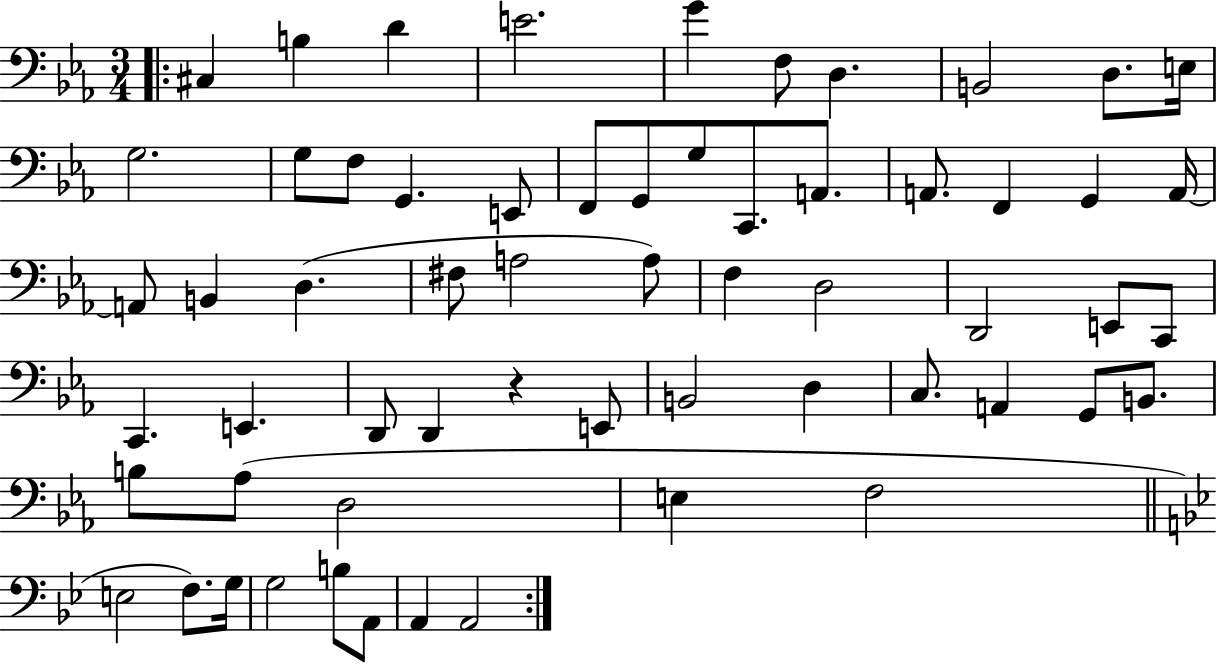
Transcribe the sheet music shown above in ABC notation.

X:1
T:
M:3/4
L:1/8
K:Eb clef=bass
|: ^C,2 =B,2 D2 | =E6 | G2 F, D,3 | =B,,4 D,3/2 =E,/2 |
G,6 | G, F, G,,3 =E,, | F,, G,, G, C,,3/2 =A,,3/2 | =A,,3/2 F,,2 G,,2 =A,,/2- |
=A,, =B,,2 (D,3 | ^F, =A,4 =A,) | F,2 D,4 | D,,4 =E,, C,, |
C,,3 =E,,3 | D,, D,,2 z2 =E,, | =B,,4 D,2 | C,3/2 =A,,2 G,, =B,,3/2 |
=B, (A, D,4 | =E,2 F,4 ||
K:Gm clef=bass
=E,4 F,3/2) G,/2 | G,4 =B, A,, | A,,2 A,,4 :|